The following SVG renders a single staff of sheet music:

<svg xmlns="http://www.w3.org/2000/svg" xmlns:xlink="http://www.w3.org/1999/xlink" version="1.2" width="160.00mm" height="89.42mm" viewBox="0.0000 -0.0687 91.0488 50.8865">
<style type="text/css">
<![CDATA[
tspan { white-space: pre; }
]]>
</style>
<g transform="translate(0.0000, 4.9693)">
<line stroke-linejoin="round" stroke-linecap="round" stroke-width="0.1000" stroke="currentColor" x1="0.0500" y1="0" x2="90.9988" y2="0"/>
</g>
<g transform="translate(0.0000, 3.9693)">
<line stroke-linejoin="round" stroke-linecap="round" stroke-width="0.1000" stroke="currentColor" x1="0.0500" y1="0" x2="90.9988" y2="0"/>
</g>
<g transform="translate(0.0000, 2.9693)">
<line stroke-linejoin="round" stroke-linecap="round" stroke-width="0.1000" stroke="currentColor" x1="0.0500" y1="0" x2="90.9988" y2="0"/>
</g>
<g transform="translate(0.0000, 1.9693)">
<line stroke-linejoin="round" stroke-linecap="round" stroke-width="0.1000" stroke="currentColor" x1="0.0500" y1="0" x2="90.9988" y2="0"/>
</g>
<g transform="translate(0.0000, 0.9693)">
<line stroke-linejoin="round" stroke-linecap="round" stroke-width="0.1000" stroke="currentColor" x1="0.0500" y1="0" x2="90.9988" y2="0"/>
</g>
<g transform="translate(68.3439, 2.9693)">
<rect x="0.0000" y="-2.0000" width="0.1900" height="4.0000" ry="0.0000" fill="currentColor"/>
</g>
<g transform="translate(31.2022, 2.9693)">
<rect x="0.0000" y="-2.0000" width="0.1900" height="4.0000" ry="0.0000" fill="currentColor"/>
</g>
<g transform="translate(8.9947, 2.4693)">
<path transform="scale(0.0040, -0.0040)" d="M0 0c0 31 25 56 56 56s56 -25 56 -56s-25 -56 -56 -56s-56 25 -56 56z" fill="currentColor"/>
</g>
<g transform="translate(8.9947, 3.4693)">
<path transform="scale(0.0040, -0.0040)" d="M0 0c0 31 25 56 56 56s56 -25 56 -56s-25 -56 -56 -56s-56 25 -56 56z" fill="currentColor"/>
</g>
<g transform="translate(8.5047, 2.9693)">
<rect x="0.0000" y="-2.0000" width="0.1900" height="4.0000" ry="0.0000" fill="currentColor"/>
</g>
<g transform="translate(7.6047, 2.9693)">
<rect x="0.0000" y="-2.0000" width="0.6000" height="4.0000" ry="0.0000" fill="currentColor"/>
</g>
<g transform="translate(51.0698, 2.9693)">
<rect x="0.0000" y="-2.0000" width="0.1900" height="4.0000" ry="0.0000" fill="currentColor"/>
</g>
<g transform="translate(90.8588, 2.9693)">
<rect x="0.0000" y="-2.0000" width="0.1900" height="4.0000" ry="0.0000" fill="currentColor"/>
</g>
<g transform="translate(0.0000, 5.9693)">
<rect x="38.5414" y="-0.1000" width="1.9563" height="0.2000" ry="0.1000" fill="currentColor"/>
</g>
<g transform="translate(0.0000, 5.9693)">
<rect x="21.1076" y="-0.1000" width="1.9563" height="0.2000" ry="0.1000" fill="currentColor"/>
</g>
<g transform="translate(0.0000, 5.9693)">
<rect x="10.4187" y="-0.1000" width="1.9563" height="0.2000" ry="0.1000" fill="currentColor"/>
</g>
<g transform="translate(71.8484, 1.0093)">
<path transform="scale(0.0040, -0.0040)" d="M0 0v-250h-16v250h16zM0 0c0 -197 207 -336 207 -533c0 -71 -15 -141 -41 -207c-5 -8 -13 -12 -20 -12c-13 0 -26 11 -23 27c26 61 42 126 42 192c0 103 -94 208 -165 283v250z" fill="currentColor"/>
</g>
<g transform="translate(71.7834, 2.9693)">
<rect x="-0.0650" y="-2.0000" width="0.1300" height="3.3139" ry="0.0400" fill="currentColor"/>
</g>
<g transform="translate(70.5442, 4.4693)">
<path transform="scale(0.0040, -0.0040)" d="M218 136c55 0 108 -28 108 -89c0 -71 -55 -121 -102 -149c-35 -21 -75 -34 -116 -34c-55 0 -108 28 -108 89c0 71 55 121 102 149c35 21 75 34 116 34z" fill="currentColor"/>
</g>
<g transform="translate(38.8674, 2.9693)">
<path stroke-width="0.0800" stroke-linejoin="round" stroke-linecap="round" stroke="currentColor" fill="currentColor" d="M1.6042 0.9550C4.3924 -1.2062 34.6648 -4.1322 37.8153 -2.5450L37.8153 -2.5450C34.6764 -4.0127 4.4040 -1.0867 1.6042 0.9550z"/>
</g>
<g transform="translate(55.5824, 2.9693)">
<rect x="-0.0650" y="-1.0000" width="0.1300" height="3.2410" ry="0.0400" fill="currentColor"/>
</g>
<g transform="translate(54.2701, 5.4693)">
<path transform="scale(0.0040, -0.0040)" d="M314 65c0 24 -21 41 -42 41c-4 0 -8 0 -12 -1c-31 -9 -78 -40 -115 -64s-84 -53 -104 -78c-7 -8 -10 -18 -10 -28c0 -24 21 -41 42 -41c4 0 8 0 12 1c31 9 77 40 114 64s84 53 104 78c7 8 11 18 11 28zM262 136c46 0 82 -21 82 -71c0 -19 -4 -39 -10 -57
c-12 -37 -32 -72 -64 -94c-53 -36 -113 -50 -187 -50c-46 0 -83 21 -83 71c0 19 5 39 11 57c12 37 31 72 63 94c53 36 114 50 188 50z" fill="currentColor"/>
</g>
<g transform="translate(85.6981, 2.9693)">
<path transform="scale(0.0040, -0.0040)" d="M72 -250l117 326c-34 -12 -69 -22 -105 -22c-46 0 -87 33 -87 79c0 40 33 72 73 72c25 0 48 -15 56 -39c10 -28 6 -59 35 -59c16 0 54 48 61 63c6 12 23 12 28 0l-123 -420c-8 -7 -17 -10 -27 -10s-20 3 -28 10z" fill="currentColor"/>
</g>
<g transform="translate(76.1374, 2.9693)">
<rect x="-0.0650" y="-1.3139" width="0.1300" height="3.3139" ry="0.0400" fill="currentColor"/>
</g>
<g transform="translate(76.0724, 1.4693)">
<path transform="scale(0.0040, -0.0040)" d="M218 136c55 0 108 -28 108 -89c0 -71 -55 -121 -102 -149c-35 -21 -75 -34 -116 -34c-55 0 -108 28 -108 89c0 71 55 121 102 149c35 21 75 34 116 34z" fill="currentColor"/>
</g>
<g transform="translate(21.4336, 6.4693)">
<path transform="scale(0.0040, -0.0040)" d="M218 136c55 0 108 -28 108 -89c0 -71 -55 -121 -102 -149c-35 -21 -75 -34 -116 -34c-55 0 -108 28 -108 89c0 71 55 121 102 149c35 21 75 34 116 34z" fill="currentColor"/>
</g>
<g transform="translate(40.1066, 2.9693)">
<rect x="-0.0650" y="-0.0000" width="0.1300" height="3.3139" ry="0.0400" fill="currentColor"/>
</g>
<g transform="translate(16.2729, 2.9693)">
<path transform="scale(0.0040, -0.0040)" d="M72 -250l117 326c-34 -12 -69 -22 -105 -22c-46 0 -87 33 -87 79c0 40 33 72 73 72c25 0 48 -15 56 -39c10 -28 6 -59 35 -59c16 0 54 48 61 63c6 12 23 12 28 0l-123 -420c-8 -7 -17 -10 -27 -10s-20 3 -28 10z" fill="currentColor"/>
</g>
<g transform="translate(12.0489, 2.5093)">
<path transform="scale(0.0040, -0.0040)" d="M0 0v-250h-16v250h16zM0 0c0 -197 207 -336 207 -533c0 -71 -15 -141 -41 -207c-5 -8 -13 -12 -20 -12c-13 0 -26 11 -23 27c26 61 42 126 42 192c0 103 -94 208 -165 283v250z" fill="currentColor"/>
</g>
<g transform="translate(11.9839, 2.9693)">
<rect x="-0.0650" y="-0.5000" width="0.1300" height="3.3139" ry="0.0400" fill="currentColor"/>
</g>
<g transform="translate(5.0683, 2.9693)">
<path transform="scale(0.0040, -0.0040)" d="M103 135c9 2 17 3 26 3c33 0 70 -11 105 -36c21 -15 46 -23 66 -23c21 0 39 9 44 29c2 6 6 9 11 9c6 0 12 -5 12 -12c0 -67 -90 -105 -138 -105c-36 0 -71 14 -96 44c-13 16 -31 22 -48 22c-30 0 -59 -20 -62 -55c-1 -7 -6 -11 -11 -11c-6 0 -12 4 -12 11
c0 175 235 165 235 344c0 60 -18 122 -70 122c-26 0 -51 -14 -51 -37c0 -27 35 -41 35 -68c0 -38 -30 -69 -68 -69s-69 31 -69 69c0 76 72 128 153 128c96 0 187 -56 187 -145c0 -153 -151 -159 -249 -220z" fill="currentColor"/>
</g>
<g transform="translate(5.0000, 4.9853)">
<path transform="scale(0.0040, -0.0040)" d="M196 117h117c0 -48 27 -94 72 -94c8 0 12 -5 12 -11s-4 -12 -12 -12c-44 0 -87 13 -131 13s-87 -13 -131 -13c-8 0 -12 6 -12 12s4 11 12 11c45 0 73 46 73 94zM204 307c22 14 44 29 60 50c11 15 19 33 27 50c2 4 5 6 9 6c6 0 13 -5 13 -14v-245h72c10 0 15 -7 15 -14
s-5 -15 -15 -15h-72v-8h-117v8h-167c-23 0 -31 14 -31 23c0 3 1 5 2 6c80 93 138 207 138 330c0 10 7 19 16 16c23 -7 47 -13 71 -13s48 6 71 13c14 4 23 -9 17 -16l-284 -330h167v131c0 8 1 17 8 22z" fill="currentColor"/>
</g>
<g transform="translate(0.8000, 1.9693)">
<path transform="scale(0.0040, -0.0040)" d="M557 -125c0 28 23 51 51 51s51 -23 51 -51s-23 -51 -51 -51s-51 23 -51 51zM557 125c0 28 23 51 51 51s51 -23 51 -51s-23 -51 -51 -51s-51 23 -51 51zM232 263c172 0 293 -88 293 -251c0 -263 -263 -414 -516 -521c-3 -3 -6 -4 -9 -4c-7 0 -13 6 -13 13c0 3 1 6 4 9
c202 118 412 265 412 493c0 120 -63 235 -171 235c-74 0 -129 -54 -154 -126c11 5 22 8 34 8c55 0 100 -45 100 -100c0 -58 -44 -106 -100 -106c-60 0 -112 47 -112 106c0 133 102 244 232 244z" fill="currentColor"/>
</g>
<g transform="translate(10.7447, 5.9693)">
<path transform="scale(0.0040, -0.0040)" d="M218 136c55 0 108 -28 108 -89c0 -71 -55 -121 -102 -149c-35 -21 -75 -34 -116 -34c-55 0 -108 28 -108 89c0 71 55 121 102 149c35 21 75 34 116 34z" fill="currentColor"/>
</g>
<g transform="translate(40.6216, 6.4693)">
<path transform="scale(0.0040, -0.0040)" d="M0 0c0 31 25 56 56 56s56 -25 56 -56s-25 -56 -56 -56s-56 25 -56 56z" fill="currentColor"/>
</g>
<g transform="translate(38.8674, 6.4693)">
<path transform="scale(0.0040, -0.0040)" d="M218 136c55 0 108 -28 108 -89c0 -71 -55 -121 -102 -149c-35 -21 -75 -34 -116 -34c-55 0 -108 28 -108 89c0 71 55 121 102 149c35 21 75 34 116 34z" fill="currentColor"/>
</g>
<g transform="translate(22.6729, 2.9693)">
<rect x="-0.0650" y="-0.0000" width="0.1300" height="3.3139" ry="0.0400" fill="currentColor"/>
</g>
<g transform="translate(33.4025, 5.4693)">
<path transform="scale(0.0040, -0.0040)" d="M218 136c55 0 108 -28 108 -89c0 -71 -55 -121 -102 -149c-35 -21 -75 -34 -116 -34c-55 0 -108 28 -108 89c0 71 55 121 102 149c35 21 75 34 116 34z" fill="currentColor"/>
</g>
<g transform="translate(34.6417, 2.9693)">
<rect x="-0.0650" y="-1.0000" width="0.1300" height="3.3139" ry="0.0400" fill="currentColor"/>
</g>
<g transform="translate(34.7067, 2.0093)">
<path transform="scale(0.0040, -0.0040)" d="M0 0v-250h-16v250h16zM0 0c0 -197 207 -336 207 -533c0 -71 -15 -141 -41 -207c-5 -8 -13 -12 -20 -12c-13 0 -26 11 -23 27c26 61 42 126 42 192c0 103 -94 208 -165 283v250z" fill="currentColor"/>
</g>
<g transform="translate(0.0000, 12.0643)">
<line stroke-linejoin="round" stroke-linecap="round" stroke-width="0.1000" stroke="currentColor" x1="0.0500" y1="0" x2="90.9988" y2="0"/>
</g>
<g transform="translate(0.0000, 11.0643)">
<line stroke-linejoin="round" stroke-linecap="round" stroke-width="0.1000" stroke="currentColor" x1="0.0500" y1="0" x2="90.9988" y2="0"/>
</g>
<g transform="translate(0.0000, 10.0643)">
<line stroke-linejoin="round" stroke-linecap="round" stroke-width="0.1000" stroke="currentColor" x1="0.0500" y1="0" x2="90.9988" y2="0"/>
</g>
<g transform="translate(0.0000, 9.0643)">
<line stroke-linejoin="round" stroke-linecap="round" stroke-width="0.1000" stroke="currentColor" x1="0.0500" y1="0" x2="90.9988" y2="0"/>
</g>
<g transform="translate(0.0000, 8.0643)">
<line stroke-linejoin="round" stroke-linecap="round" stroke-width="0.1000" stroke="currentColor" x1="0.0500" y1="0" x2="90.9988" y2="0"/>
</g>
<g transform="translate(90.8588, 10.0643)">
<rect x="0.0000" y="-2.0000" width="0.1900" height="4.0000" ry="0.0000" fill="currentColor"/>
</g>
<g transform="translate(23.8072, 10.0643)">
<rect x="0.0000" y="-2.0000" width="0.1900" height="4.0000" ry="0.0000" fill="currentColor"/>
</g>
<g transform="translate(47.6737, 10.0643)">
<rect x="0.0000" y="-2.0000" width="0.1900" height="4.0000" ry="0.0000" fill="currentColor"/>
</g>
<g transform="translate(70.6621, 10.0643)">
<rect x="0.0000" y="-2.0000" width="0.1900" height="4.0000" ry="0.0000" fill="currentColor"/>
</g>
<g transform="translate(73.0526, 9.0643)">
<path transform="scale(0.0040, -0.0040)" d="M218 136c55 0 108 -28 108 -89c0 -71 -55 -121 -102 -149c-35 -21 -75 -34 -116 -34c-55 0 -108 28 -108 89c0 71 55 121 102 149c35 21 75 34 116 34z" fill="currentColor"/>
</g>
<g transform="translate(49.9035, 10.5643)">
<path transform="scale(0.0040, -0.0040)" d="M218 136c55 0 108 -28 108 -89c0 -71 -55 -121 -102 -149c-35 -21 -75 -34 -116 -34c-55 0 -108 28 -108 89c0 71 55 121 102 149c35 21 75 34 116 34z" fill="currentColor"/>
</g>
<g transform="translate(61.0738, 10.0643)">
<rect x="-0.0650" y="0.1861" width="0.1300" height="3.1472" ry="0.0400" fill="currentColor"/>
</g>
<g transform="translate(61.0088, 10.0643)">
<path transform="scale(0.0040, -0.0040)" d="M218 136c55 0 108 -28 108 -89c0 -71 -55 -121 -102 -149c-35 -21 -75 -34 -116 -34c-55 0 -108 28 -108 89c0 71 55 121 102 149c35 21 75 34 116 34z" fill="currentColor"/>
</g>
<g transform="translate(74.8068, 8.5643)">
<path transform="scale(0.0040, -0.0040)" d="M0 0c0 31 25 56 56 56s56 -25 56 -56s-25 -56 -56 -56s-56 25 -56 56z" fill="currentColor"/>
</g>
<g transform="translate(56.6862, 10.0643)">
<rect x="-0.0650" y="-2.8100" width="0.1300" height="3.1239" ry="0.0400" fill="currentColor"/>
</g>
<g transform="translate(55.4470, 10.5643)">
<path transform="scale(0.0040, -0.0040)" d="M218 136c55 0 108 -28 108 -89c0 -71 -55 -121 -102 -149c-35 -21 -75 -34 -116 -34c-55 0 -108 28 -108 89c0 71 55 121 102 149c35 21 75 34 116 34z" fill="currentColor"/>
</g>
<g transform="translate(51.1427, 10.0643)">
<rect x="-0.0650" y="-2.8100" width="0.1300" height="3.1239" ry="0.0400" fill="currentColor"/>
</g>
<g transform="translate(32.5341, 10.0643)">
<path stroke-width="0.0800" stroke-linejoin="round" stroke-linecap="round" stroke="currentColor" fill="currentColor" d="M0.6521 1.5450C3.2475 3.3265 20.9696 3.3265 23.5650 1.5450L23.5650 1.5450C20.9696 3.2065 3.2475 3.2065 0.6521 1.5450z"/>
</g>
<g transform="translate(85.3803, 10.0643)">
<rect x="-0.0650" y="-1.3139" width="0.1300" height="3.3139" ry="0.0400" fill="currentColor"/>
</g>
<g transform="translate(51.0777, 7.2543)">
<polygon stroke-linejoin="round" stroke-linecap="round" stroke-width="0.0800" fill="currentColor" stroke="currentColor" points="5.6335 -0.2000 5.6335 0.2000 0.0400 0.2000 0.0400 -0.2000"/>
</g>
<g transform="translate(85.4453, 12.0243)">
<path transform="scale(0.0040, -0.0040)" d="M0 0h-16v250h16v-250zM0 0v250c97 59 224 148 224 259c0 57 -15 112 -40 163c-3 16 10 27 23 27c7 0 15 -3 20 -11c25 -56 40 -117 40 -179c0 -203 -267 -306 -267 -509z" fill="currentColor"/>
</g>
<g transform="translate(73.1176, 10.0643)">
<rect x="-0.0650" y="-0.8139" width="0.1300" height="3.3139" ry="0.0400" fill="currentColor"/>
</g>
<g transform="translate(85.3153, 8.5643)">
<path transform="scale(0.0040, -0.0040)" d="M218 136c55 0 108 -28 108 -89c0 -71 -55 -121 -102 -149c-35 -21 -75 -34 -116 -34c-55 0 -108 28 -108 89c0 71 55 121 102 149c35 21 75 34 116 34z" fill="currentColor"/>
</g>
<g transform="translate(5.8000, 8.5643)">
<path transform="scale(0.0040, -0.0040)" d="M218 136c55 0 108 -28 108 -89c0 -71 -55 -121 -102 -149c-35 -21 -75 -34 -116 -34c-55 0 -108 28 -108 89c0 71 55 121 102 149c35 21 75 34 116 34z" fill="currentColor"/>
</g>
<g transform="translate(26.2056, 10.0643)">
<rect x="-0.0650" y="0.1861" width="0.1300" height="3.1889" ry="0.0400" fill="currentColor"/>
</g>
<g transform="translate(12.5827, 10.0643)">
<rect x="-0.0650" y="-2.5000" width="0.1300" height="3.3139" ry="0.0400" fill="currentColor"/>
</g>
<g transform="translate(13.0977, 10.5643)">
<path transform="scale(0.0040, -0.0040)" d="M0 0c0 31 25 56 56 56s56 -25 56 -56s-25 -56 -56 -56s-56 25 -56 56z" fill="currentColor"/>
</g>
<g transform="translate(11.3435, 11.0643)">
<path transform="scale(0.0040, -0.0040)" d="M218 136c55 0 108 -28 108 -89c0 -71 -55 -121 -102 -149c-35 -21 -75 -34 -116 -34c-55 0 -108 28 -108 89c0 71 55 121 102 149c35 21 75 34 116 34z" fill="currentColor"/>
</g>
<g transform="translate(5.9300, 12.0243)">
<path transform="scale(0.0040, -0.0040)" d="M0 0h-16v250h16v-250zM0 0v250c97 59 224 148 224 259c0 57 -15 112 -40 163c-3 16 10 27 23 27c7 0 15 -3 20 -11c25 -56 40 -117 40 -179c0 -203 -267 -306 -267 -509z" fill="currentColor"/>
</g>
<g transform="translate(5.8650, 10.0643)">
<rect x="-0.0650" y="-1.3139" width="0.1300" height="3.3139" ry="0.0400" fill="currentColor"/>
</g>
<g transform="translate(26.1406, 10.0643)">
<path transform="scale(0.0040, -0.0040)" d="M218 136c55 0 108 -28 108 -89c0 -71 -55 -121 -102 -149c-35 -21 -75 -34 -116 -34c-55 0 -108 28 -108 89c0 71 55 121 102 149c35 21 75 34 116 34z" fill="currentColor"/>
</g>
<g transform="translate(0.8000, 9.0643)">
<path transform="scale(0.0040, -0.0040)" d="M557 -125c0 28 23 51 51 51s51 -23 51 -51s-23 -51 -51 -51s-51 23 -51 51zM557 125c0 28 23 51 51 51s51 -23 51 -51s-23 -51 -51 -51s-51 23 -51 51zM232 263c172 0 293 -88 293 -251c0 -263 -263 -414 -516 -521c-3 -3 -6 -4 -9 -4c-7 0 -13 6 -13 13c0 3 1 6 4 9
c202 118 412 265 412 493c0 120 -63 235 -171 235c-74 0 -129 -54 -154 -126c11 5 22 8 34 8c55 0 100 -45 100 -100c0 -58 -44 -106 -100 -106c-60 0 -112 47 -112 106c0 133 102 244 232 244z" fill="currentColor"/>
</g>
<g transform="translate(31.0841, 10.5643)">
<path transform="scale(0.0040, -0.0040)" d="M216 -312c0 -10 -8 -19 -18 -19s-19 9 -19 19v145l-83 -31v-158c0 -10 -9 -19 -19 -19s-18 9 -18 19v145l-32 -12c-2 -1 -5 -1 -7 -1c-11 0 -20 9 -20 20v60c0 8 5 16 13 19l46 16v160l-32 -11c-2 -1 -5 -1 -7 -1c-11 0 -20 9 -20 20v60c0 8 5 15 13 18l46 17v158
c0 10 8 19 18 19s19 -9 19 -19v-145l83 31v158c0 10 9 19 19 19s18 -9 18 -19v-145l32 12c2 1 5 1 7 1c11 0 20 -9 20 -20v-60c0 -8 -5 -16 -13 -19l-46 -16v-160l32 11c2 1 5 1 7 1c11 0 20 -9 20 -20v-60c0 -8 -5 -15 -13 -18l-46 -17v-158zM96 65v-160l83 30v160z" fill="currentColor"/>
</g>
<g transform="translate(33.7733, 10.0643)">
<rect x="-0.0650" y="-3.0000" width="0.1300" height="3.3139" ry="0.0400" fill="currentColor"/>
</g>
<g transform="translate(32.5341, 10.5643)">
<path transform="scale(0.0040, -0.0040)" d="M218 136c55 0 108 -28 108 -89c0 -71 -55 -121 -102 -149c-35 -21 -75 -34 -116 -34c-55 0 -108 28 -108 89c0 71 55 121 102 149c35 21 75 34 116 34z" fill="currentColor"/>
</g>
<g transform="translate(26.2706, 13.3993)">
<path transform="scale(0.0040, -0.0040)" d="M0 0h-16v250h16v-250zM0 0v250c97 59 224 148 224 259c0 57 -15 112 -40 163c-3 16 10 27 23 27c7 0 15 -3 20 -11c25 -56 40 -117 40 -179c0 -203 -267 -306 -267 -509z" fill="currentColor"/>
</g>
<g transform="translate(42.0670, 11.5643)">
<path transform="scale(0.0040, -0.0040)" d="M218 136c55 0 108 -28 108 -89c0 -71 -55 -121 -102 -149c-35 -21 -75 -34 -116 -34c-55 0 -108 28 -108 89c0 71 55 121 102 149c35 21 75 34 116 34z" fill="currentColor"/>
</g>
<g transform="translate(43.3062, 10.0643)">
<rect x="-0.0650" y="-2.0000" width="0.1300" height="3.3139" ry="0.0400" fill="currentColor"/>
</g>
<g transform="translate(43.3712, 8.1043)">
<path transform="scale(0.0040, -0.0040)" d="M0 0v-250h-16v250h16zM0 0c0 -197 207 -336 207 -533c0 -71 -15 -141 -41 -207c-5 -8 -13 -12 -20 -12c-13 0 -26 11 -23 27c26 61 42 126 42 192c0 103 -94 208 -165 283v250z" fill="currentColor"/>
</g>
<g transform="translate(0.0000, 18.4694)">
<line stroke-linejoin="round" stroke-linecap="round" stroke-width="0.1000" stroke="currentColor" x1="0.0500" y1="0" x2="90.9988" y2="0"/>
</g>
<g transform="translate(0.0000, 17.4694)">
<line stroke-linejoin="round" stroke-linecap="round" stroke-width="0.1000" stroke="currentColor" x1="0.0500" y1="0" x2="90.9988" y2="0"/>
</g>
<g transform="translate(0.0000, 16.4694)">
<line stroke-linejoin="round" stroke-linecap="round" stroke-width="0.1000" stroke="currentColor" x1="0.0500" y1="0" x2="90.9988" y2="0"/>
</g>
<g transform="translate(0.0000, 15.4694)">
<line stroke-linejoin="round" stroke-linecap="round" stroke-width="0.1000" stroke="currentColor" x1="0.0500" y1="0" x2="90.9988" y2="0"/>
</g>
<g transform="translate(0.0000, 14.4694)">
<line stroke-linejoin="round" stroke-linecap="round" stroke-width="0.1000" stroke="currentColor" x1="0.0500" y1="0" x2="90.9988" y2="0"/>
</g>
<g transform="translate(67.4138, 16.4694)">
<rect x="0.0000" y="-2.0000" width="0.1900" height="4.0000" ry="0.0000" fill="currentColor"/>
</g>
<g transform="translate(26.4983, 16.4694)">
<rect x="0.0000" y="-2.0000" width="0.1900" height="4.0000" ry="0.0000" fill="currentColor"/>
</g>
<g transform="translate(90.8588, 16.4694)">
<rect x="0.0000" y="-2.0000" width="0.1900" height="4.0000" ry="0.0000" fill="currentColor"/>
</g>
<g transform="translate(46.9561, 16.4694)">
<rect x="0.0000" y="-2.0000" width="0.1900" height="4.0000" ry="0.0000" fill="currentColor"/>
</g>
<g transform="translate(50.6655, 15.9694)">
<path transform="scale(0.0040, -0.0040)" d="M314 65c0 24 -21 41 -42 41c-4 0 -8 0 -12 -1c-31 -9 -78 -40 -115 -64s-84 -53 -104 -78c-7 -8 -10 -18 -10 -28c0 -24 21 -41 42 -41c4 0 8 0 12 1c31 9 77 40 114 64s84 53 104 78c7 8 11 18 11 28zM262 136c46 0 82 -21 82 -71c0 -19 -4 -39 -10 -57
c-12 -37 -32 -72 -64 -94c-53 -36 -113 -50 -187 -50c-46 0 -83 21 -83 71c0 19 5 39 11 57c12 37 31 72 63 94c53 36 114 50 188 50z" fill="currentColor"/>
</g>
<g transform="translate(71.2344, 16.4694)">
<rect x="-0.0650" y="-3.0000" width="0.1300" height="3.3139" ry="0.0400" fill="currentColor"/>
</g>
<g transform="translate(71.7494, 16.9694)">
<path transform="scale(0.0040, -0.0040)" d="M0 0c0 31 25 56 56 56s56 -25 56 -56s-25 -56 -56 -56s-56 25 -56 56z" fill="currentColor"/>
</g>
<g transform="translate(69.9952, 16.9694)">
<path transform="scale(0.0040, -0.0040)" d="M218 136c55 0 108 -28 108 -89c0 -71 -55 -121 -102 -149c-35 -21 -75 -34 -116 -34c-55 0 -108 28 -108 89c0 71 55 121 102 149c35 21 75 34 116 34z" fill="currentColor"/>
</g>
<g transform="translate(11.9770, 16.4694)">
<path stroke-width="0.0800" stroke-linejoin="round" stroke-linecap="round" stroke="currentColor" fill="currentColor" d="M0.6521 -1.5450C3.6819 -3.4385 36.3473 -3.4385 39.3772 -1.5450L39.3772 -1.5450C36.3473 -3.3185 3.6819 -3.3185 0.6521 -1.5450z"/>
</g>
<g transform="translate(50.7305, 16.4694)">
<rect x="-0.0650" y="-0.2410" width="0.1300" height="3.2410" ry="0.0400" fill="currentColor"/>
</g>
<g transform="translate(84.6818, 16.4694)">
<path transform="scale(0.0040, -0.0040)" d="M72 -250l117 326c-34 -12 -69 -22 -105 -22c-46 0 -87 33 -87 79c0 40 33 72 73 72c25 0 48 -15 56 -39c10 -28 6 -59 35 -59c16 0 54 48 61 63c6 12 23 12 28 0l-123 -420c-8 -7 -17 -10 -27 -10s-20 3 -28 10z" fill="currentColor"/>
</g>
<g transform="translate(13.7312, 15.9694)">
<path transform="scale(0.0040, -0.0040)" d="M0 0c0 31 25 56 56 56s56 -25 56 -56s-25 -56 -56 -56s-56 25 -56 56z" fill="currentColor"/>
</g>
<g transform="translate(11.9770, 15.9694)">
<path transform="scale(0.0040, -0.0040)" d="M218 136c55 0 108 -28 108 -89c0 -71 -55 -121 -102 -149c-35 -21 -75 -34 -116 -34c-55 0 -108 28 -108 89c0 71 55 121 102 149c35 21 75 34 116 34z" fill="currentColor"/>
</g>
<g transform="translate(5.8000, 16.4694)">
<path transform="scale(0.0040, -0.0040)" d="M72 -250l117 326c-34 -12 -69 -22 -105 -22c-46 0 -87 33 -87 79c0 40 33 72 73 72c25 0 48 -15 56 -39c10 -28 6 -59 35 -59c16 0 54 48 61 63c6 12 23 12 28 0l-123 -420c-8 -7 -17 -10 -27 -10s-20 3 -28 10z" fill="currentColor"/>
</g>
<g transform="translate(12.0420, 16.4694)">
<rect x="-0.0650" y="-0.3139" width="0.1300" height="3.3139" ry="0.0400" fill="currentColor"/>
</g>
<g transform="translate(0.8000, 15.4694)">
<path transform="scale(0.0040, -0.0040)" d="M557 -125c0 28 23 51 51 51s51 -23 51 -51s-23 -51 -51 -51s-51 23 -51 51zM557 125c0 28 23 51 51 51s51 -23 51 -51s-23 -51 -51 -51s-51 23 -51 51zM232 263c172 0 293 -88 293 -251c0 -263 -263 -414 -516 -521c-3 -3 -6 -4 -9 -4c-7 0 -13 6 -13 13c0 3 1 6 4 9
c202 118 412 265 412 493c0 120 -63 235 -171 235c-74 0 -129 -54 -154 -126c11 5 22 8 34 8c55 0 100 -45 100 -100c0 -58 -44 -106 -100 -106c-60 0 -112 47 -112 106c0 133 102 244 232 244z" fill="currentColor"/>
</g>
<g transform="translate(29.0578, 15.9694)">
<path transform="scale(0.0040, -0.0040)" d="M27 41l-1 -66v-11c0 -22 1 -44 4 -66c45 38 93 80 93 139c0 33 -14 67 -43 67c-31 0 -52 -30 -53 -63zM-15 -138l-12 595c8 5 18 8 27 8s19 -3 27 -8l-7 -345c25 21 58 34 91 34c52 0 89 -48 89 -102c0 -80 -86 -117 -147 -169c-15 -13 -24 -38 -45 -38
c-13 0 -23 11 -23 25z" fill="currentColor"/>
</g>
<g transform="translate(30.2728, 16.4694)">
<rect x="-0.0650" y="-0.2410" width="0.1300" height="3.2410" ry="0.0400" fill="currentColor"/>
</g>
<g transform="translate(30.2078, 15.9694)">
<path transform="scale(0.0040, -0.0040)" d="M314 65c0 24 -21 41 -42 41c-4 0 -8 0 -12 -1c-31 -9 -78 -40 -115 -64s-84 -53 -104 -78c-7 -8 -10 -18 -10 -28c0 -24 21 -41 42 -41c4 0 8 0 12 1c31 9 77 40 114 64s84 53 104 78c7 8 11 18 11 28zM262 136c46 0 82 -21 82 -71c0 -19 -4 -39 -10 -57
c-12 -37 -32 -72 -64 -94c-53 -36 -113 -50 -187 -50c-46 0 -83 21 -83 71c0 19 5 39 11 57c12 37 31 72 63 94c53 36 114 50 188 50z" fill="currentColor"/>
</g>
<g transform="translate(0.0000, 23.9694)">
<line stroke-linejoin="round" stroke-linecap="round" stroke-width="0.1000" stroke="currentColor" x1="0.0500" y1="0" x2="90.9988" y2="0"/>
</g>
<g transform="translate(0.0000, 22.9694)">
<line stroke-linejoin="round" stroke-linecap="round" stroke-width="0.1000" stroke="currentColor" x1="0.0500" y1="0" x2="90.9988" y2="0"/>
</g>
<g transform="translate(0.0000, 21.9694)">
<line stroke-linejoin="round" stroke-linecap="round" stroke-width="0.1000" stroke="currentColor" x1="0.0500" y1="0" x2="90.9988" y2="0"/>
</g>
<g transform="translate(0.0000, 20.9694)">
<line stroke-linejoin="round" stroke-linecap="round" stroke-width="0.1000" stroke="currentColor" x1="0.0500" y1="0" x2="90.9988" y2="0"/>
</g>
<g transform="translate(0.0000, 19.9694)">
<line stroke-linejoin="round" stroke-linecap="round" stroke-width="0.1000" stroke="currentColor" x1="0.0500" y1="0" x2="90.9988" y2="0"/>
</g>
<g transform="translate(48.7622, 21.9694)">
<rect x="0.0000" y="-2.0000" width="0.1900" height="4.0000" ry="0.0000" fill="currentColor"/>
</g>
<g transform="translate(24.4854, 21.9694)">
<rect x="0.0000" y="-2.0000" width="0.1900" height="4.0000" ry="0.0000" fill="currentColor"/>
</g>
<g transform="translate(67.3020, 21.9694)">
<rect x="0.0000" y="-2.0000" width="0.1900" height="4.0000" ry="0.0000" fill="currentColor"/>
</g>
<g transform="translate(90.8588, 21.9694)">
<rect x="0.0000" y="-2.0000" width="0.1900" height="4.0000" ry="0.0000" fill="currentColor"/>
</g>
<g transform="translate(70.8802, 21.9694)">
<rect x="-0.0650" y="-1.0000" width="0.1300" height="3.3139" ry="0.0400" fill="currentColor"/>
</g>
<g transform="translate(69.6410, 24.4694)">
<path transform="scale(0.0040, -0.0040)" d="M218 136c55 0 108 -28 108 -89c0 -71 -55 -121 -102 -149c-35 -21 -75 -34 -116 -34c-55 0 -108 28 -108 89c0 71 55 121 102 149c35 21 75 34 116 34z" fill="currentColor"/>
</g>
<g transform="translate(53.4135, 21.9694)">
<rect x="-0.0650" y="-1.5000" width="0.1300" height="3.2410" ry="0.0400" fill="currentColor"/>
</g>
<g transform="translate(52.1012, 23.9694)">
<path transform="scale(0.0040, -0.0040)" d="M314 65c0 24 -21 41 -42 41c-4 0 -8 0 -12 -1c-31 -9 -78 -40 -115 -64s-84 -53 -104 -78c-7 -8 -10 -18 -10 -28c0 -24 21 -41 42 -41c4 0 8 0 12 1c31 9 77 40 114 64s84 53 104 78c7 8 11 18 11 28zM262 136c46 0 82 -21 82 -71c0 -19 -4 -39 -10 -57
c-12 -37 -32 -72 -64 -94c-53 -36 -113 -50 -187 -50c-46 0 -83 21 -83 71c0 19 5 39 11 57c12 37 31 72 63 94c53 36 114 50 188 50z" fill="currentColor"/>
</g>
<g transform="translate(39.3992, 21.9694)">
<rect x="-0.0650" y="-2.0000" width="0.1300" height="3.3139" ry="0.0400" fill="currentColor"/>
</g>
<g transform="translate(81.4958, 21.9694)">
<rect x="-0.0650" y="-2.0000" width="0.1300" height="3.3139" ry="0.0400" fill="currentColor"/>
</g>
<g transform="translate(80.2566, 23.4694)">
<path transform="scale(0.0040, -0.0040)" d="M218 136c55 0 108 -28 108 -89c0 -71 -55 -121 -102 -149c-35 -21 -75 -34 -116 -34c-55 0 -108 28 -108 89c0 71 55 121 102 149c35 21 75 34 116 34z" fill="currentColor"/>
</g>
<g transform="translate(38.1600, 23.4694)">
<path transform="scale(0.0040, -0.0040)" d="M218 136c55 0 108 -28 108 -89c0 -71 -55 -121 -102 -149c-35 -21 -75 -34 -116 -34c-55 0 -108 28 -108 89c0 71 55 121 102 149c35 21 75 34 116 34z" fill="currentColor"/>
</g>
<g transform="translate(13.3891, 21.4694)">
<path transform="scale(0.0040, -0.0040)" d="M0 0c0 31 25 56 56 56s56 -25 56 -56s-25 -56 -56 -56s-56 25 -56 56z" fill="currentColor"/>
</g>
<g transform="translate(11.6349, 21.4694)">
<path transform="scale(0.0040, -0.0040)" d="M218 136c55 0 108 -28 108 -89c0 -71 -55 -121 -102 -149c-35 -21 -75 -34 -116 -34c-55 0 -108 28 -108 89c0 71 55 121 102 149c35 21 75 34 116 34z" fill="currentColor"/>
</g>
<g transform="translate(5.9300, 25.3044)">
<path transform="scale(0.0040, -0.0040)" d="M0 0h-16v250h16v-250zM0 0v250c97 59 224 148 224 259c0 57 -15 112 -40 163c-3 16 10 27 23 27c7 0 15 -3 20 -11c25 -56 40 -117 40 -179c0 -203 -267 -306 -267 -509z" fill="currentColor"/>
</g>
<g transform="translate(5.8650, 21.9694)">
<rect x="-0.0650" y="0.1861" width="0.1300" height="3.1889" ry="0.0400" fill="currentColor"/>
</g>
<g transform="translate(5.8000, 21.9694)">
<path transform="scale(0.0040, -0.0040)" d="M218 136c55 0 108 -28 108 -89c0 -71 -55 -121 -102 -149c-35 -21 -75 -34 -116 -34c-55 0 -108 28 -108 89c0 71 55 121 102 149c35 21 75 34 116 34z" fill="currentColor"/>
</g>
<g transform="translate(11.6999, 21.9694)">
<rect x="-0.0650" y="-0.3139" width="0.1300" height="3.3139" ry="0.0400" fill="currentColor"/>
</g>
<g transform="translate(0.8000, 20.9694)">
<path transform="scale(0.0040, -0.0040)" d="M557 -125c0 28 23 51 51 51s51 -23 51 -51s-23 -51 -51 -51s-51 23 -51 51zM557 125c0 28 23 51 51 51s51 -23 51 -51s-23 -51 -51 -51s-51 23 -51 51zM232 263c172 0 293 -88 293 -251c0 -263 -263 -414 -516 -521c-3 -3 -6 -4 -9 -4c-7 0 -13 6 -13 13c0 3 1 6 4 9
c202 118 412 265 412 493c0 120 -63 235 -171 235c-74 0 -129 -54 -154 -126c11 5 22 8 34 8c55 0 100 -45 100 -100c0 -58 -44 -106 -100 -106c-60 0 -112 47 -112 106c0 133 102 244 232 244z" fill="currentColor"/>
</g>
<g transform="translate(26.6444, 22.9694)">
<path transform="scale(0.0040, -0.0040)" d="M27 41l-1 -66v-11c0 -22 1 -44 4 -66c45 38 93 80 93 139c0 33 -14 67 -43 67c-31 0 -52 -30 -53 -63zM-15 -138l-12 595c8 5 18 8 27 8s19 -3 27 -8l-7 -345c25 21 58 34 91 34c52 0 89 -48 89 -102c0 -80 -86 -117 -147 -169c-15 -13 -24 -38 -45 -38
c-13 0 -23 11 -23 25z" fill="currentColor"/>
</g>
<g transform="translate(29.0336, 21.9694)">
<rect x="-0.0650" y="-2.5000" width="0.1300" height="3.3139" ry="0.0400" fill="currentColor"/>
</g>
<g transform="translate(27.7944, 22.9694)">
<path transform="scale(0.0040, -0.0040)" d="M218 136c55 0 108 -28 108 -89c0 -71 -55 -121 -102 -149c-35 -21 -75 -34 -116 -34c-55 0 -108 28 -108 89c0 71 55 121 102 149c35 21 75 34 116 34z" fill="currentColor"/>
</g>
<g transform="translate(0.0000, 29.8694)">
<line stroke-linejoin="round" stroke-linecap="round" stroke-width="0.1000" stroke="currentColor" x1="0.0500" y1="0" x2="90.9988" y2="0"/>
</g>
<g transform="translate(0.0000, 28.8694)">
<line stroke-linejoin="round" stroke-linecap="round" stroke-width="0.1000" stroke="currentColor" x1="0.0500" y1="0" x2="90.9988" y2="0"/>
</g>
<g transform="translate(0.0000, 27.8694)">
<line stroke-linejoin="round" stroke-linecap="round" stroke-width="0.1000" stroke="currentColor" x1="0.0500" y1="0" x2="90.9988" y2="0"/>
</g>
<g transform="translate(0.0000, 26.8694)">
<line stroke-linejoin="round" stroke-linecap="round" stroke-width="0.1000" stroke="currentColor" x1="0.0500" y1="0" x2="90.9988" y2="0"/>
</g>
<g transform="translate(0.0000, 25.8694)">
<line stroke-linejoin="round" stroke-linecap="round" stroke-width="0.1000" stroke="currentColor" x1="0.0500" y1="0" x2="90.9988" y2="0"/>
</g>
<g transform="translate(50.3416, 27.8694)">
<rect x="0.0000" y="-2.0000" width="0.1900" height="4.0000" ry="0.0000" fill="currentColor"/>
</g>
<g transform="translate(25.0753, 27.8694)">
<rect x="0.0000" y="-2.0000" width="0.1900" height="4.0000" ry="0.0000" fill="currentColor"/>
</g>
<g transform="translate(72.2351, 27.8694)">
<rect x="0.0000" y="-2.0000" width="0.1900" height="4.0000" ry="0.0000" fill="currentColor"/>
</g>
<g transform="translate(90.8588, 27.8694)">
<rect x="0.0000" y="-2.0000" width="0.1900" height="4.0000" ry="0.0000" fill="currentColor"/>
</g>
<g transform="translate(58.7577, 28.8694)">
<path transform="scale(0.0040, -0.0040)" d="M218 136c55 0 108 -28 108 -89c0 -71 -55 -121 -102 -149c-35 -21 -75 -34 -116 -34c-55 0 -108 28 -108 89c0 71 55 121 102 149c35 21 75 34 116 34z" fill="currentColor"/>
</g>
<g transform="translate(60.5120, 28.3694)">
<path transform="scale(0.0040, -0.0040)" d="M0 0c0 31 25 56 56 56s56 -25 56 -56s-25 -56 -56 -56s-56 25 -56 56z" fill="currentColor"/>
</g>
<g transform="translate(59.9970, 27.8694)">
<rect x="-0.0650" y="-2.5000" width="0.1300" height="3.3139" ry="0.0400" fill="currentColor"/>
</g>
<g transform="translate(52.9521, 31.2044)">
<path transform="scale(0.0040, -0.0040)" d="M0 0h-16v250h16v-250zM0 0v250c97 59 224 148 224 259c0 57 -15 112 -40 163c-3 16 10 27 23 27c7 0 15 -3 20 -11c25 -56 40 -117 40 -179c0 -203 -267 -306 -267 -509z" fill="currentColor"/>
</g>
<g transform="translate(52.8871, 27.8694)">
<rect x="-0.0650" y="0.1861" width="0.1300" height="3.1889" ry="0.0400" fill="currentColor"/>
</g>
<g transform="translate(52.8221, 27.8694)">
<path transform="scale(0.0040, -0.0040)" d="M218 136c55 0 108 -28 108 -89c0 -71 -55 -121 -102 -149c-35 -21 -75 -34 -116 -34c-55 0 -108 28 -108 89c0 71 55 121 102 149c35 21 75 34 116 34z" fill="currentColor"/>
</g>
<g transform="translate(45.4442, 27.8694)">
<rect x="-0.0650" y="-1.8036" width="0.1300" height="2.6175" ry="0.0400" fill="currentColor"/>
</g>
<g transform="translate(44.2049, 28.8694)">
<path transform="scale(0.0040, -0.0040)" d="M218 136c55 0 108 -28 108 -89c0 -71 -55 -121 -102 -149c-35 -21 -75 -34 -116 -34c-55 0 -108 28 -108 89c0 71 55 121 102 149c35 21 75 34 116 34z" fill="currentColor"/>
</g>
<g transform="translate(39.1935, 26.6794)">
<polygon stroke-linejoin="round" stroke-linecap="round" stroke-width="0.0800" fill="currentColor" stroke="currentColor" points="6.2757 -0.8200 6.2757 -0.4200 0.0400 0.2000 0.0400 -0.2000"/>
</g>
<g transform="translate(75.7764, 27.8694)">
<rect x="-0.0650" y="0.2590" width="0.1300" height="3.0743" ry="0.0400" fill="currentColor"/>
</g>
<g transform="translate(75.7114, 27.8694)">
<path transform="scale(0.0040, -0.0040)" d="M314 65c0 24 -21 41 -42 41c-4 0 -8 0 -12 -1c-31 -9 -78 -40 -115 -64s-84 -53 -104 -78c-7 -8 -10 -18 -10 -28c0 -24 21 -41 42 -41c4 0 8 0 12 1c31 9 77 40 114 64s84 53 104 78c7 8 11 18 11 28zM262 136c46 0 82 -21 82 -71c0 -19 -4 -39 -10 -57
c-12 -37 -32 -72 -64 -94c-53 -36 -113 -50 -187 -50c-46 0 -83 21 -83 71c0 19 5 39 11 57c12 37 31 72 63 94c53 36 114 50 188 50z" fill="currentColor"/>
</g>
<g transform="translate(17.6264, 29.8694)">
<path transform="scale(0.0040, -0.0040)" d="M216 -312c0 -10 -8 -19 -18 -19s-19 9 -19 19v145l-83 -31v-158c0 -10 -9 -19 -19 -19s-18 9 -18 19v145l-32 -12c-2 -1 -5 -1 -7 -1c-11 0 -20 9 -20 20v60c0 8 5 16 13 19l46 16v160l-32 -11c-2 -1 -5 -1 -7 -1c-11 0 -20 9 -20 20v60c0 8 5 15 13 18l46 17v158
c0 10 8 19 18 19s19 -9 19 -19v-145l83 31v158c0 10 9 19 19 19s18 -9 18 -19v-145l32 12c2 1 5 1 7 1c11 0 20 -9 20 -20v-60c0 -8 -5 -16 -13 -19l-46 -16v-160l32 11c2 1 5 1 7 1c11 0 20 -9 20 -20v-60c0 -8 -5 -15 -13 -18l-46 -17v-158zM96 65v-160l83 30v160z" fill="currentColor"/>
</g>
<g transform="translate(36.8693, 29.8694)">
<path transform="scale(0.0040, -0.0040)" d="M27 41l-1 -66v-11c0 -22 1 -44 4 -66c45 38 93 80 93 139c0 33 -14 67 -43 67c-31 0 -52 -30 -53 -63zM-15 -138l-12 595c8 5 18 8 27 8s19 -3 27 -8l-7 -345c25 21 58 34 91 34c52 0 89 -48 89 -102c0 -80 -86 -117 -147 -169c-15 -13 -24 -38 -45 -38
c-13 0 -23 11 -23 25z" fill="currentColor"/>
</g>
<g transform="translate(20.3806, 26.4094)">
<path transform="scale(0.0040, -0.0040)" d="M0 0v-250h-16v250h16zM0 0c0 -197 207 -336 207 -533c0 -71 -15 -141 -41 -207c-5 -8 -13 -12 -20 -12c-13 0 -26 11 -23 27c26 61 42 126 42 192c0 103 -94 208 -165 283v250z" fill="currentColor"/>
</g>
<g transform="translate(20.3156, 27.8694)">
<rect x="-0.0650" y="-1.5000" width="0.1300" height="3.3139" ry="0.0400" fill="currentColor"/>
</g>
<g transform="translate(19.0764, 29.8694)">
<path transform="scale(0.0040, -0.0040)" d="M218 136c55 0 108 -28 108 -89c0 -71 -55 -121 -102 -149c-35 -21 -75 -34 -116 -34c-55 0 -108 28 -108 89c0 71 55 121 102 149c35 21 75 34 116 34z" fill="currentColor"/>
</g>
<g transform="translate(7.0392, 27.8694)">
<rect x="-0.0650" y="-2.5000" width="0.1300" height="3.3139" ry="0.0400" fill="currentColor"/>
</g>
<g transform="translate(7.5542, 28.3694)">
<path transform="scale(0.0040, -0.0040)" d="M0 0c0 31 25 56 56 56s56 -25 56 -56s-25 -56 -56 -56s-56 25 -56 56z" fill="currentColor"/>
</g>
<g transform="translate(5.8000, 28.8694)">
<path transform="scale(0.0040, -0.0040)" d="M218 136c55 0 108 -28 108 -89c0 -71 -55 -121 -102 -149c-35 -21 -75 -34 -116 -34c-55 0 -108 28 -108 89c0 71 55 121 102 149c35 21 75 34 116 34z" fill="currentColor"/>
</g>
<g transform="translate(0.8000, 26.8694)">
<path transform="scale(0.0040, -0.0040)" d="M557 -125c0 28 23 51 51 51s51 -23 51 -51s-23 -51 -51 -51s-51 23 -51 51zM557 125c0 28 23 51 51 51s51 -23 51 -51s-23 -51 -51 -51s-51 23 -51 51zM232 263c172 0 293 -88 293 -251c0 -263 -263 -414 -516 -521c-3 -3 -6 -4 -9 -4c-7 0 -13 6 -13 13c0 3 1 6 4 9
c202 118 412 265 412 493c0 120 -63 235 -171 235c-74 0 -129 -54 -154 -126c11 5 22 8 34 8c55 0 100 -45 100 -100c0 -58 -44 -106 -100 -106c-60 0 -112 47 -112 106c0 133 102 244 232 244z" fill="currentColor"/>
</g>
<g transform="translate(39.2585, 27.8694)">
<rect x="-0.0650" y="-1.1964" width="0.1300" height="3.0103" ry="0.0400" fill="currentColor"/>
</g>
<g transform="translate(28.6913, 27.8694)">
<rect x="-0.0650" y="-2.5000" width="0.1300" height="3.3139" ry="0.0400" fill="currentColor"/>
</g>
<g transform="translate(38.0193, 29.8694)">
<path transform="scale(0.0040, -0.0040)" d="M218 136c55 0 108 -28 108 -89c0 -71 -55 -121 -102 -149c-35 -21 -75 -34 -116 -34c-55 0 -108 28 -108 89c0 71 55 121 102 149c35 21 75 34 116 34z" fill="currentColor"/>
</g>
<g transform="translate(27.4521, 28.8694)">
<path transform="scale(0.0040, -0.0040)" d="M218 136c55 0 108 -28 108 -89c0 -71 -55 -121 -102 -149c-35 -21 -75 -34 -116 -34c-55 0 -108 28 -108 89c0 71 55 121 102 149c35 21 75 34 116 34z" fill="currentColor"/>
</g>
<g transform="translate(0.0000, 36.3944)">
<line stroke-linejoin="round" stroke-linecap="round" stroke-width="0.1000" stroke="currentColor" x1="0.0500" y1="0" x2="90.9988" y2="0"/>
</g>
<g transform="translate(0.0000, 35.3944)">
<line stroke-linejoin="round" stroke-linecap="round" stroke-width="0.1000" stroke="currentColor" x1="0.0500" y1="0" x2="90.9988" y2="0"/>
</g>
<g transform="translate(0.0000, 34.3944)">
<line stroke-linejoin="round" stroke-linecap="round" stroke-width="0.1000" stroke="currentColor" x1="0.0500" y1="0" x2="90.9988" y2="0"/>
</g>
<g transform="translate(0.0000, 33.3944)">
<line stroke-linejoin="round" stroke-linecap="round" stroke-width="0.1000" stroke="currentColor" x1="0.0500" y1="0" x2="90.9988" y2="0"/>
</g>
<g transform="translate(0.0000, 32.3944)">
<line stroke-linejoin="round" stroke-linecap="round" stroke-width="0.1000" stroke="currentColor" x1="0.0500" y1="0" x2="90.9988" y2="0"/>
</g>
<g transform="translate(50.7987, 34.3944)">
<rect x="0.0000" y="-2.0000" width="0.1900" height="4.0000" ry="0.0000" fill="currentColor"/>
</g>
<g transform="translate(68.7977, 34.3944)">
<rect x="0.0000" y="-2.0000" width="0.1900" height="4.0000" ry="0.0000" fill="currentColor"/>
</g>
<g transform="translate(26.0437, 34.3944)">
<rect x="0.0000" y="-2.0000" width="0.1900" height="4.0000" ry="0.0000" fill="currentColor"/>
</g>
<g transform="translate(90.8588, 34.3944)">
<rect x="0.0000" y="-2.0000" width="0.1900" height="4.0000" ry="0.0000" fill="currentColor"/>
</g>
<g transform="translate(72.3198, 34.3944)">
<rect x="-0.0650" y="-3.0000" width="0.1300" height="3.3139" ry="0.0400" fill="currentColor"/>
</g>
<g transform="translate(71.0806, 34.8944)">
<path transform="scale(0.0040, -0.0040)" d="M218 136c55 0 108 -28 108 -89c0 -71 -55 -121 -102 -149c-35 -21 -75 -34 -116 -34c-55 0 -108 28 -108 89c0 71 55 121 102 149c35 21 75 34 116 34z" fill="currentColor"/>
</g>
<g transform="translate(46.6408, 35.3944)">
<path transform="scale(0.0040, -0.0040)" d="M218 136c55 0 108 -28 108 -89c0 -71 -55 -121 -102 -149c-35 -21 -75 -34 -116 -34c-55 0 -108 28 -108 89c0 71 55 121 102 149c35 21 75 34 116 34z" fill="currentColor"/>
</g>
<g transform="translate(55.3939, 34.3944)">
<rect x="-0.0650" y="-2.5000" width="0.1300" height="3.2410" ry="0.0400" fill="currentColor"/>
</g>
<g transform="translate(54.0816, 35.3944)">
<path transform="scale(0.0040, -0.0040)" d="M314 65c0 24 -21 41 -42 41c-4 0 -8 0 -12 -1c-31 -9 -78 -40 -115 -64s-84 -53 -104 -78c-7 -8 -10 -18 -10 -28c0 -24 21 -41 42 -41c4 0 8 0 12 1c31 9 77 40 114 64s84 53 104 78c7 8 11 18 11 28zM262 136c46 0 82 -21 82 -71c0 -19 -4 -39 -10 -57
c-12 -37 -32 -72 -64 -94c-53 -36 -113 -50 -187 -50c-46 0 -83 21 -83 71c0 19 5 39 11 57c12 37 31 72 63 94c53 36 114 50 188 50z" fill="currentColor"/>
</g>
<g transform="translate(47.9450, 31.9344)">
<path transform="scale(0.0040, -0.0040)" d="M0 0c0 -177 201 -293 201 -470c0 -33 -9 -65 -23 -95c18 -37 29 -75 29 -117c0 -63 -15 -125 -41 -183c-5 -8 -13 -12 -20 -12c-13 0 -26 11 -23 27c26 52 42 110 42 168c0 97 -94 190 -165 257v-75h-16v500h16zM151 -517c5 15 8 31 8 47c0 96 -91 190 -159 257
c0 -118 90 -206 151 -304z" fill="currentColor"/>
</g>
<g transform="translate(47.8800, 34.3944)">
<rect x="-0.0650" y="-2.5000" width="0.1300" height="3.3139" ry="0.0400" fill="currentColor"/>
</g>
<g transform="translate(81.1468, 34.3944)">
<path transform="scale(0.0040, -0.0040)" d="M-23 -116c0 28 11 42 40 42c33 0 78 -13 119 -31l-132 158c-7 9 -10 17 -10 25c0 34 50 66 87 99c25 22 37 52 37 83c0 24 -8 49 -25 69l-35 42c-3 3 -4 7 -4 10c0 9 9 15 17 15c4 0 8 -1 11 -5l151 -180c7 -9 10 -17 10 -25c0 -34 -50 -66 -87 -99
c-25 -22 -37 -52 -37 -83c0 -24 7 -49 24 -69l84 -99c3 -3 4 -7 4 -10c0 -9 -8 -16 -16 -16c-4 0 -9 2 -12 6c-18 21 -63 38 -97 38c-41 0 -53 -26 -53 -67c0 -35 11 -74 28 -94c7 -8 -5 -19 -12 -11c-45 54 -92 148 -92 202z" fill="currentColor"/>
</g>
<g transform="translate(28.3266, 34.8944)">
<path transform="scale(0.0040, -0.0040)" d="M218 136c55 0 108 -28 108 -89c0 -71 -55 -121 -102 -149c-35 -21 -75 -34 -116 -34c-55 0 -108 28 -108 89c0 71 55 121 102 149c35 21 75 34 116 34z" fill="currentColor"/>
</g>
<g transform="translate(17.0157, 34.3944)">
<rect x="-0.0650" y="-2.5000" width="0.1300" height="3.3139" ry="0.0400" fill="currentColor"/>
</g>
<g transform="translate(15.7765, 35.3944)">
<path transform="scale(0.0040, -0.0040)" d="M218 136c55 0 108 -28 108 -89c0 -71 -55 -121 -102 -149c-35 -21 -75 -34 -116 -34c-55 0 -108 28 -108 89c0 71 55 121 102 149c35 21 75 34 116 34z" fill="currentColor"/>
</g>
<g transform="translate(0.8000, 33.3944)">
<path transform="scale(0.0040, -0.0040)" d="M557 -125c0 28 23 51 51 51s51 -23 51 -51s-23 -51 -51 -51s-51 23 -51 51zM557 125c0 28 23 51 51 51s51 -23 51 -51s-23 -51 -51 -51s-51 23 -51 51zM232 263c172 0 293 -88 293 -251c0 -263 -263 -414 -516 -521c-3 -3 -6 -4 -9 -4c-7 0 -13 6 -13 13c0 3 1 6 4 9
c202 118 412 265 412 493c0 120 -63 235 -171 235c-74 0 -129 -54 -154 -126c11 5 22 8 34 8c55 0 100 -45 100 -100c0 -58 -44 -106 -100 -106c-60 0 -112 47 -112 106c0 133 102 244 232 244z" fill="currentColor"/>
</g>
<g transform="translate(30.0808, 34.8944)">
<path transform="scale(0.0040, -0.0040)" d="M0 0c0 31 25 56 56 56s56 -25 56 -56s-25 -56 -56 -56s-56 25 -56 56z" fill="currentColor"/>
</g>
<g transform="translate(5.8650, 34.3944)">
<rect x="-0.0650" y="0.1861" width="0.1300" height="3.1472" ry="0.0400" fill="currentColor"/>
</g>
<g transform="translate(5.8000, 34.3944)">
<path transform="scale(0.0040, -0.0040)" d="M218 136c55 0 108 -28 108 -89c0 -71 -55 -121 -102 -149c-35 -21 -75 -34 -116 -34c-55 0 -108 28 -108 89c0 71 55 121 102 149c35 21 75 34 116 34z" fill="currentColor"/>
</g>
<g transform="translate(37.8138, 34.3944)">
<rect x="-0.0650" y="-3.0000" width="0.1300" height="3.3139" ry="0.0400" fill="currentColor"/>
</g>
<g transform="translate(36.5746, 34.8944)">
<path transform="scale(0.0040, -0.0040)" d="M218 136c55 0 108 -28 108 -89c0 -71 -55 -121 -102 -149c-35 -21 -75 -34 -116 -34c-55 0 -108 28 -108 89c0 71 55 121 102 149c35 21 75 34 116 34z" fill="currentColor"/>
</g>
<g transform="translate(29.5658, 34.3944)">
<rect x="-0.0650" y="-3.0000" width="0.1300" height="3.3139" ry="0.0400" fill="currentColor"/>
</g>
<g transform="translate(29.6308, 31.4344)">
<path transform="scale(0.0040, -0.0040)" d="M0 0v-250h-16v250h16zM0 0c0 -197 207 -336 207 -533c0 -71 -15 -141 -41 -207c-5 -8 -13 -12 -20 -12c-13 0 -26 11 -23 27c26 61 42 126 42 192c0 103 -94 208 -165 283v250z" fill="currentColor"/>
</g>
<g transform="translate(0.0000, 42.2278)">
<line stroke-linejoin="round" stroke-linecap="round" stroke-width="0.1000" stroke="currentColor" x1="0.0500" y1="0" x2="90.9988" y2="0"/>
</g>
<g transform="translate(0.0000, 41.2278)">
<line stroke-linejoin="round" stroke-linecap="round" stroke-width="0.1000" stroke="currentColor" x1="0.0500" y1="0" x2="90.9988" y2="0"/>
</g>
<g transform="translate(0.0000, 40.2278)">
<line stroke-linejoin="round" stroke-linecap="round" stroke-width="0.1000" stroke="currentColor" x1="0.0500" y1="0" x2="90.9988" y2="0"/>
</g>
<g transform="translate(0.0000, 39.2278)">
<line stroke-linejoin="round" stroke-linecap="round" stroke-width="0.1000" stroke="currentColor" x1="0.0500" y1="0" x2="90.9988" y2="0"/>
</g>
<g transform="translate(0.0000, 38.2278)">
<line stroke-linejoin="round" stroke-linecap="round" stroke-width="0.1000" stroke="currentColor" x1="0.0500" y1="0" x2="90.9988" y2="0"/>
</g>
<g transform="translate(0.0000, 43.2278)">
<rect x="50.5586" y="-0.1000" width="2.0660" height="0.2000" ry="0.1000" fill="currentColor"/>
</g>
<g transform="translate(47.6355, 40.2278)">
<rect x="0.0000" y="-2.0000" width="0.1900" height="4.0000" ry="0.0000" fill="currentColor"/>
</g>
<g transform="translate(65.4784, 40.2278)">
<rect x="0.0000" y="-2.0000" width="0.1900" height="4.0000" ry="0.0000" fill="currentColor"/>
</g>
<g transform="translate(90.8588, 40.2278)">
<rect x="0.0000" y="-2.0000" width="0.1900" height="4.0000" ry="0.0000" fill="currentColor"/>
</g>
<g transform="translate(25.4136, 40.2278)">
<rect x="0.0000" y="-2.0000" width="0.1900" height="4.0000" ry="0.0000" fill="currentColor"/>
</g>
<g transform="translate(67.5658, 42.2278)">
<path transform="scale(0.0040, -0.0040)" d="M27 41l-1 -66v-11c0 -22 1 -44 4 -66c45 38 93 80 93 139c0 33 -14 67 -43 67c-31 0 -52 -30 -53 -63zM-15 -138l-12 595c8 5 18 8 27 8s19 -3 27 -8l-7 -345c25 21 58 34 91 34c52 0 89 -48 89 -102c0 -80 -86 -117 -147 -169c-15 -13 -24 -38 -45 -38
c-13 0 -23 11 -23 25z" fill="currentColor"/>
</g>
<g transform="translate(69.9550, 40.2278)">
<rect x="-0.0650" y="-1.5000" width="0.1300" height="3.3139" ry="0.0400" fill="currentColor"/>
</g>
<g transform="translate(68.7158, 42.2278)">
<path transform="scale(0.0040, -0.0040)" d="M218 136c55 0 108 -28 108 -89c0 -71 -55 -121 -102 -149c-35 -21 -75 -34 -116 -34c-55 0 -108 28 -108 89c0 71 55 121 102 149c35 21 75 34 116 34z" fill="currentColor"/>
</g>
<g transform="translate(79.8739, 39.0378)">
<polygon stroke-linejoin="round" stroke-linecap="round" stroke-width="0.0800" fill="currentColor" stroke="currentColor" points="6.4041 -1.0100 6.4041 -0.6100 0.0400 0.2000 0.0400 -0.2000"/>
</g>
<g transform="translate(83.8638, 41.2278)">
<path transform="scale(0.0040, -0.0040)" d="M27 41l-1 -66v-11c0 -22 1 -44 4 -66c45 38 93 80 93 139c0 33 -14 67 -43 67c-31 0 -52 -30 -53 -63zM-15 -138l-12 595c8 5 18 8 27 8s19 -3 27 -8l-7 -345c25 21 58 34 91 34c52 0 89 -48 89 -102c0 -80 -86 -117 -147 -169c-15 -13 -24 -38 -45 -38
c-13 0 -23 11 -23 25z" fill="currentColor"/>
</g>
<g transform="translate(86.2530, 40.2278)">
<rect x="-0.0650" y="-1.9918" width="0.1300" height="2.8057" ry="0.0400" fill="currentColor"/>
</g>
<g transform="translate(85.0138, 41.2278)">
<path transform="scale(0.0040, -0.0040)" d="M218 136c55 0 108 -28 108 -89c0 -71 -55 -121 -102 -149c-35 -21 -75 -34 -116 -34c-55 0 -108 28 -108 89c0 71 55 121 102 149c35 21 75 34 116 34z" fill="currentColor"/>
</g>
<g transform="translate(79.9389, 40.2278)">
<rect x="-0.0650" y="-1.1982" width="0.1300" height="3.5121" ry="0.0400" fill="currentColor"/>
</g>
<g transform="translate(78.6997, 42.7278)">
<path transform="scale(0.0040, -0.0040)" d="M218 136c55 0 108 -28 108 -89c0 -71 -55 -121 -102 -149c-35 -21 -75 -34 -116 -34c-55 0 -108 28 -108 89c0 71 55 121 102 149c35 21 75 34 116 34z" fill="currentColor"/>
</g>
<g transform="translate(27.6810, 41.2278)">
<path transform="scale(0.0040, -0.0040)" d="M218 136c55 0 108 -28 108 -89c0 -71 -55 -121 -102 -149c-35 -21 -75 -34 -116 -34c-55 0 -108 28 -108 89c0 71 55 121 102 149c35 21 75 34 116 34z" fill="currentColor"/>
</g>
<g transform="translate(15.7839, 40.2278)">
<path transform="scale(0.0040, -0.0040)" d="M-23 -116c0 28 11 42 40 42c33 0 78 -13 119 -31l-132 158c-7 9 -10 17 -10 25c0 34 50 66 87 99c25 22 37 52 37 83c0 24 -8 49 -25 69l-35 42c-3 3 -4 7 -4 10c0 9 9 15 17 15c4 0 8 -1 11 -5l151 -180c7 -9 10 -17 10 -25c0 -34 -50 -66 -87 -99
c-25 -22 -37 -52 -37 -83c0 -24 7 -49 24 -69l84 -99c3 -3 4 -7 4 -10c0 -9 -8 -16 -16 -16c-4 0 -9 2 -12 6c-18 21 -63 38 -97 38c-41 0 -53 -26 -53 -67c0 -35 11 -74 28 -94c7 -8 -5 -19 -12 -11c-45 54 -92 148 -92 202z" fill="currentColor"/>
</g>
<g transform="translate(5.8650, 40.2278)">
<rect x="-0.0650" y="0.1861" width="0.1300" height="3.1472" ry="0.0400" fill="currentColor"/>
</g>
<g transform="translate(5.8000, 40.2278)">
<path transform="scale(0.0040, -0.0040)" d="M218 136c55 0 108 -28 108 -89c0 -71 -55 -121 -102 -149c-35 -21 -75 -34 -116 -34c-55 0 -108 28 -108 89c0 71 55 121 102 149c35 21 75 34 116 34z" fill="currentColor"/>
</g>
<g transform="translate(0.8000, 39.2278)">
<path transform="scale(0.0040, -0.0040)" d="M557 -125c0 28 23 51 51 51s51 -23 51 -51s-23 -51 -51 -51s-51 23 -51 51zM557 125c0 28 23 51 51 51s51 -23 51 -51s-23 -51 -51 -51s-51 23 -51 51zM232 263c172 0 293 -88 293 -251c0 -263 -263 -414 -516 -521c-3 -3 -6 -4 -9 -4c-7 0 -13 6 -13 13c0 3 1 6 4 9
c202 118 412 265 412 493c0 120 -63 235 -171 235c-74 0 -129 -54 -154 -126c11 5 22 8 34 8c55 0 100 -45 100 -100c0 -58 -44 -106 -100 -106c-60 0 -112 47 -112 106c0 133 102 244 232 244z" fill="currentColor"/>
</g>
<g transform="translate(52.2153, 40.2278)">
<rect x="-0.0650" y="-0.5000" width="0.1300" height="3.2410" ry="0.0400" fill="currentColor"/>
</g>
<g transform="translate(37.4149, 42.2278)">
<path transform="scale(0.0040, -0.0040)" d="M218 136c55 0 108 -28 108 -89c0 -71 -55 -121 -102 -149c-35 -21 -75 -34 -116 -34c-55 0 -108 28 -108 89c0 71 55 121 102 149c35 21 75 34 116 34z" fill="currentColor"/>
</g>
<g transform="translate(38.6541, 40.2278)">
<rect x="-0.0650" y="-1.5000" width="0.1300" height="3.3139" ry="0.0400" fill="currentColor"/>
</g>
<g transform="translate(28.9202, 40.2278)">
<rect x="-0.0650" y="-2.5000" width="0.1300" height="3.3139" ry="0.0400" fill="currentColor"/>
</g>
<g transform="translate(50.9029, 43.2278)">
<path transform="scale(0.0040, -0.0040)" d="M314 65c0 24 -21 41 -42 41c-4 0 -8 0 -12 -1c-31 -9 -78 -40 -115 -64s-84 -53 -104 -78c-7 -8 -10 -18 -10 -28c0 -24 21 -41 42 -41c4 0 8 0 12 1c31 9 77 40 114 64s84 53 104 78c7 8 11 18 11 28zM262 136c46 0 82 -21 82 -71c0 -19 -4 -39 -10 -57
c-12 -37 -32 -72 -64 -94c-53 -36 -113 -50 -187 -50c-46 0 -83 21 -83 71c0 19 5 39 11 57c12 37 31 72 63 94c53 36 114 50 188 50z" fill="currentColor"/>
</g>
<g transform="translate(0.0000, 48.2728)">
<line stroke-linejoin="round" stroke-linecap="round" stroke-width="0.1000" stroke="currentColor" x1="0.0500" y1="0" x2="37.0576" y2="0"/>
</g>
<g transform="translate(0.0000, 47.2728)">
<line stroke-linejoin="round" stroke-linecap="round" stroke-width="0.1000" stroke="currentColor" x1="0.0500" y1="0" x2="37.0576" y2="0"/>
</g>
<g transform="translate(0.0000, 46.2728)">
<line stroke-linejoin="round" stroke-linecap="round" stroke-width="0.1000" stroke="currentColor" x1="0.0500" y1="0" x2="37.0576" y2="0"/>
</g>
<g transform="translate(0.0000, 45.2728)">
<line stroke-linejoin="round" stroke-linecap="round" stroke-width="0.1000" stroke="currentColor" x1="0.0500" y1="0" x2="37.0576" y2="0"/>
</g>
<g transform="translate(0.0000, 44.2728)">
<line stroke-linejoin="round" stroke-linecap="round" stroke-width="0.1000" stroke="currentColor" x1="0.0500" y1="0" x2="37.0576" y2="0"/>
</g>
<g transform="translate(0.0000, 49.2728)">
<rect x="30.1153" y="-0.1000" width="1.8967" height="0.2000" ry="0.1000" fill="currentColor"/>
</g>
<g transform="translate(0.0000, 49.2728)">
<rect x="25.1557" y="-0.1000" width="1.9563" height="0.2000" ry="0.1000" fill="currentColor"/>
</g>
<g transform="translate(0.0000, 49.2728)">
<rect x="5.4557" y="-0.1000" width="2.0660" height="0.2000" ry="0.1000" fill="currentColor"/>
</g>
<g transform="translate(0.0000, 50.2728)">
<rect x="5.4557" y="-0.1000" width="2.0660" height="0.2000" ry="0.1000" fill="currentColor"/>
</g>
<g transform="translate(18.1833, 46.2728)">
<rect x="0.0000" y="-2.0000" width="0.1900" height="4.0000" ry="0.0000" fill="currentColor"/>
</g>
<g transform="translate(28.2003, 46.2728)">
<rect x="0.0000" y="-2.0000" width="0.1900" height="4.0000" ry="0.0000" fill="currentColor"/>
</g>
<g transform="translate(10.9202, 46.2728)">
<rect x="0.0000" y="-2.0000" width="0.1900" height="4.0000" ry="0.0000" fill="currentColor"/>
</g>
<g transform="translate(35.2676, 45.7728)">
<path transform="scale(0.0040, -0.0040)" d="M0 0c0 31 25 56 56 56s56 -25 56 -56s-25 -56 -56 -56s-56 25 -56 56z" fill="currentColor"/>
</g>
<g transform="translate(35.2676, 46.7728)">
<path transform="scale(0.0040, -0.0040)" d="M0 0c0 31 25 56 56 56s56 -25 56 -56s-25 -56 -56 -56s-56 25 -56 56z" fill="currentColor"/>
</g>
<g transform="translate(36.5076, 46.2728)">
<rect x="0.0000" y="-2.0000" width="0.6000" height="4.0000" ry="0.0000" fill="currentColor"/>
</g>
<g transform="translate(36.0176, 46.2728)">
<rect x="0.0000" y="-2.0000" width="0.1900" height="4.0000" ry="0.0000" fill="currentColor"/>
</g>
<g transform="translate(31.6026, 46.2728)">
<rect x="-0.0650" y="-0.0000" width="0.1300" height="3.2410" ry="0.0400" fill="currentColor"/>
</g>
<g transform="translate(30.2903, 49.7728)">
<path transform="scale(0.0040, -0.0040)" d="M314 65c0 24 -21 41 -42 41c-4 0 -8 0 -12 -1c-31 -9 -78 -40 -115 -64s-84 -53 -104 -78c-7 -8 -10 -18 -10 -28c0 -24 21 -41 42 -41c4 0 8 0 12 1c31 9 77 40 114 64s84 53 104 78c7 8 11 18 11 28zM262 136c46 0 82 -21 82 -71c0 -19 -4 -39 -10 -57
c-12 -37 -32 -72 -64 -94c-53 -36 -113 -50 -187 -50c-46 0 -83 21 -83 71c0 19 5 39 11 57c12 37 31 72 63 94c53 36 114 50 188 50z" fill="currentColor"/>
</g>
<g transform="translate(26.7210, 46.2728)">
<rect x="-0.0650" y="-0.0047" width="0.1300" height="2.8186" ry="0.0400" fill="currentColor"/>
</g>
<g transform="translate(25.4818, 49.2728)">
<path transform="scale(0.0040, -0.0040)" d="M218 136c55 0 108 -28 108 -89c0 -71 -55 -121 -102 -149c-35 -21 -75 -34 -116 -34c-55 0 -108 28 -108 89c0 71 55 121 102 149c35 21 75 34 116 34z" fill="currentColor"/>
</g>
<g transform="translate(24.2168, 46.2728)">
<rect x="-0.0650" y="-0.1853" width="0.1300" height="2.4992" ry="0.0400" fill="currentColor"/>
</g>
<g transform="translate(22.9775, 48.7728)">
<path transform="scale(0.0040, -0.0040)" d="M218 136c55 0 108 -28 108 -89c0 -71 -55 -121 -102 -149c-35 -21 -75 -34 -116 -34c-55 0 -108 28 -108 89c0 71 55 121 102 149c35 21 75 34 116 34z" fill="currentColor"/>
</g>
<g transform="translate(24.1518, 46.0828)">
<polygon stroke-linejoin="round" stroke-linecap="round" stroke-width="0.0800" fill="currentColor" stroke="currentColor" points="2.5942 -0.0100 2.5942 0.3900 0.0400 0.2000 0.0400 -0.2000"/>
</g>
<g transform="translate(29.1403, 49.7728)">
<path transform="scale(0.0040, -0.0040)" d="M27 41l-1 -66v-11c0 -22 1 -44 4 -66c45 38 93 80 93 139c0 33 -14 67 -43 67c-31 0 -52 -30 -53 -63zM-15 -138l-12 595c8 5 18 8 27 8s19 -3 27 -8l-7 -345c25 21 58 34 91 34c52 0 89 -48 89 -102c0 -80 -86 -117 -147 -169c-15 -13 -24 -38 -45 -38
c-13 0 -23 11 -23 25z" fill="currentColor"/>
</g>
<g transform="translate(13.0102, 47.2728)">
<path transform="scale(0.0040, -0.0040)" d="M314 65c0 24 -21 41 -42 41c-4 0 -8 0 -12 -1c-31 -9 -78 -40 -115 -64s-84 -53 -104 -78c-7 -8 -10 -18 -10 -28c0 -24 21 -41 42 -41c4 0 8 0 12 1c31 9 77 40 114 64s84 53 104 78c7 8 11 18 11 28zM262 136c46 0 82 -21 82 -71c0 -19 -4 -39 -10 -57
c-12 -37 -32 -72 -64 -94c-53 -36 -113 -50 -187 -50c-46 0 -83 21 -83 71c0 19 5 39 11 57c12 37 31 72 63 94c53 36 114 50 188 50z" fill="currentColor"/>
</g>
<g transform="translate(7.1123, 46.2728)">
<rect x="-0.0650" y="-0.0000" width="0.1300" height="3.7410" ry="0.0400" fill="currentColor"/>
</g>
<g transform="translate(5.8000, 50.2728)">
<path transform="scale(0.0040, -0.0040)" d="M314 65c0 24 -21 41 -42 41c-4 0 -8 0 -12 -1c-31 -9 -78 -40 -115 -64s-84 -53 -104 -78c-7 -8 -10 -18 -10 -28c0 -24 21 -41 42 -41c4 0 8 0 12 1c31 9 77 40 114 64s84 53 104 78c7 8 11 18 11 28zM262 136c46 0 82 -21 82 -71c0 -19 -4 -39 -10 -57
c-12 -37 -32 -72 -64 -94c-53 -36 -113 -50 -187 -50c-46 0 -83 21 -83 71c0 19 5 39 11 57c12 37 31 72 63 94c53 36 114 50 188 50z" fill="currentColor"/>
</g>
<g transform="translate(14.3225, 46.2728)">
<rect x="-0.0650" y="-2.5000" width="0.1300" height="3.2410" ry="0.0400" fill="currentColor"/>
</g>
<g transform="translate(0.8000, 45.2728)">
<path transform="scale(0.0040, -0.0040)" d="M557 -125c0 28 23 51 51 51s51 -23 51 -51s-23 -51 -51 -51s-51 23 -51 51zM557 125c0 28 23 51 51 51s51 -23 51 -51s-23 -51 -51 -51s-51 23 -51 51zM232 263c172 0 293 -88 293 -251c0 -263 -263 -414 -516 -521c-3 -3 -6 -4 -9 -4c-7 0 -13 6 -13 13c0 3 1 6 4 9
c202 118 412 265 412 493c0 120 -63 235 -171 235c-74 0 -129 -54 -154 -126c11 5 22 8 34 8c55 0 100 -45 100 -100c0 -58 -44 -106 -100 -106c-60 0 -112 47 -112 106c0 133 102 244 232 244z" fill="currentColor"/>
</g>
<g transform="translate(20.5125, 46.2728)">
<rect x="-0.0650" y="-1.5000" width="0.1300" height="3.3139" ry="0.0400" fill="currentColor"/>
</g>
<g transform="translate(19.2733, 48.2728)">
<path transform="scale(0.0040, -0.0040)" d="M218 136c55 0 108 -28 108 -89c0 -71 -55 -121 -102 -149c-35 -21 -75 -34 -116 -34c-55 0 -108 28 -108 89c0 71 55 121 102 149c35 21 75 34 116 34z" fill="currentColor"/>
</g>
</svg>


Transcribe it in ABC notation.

X:1
T:
M:2/4
L:1/8
K:C clef=bass
|: E,, z D,,2 | F,, (D,,3 | F,,4 | A,, G,2) z |
G, B,,3 | D, (^C,2 A,, | C, C,) D,2 | F,3 G, |
z (E,3 | _E,4 | E,4) | C,3 z |
D, E,3 | _B,,2 A,,2 | G,,4 | F,,2 A,,2 |
B,,3 ^G,, | B,,2 _G,, B,, | D, B,,3 | D,4 |
D,2 B,,2 | C,3/2 C,2 B,,/2 | B,,4 | C,2 z2 |
D,2 z2 | B,,2 G,,2 | E,,4 | _G,,2 F,, _B,, |
C,,4 | B,,4 | G,,2 F,, E,, | _D,,4 :|